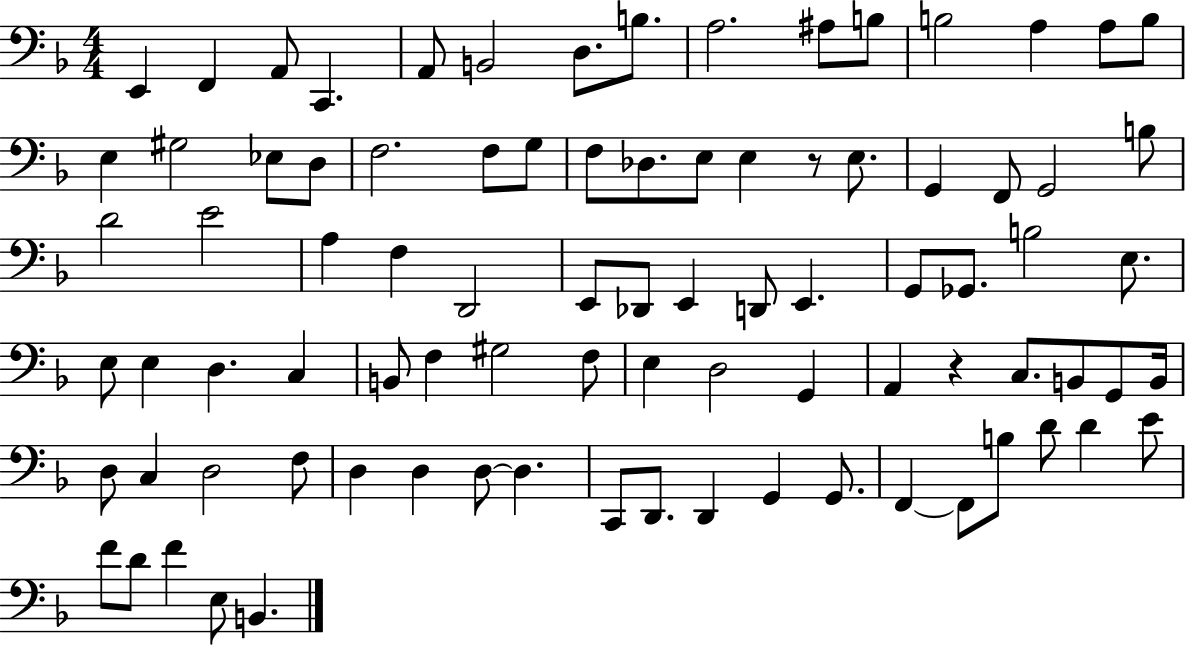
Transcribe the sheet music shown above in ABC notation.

X:1
T:
M:4/4
L:1/8
K:F clef=bass
E,,2 F,,2 A,, C,,3 | A,, =B,,4 D,3/2 =B,3/2 | A,6 ^A, =B, | =B,4 A,2 A, =B, |
E,2 ^G,4 _E, D, | F,6 F, G, | F, _D,3/2 E, E,2 z E,3/2 | G,,2 F,, G,,4 =B, |
D4 E4 | A,2 F,2 D,,4 | E,, _D,, E,,2 =D,, E,,3 | G,, _G,,3/2 =B,4 E,3/2 |
E, E,2 D,3 C,2 | =B,, F,2 ^G,4 F, | E,2 D,4 G,,2 | A,,2 z2 C,3/2 =B,, G,, =B,,/2 |
D, C,2 D,4 F, | D,2 D,2 D,- D,3 | C,, D,,3/2 D,,2 G,,2 G,,3/2 | F,,2- F,, =B, D D2 E |
F D F2 E, =B,,3 |]